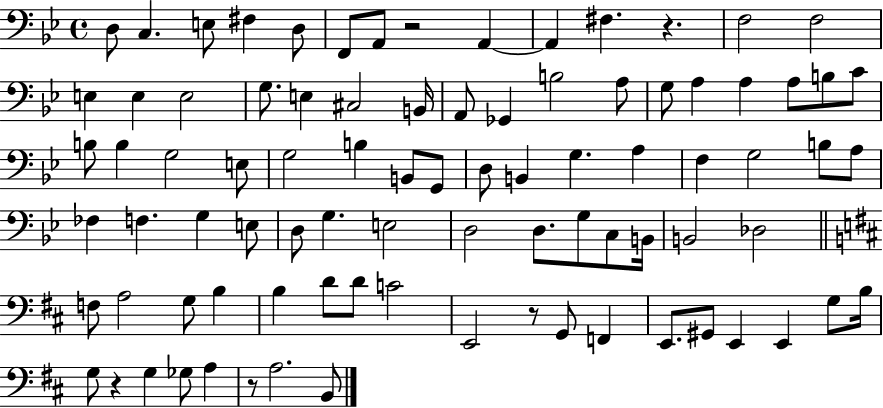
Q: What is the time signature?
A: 4/4